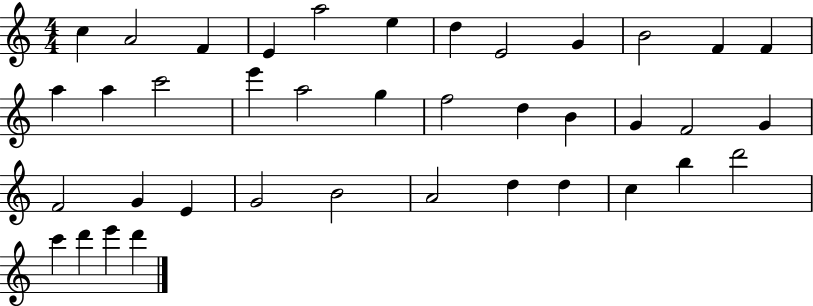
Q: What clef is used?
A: treble